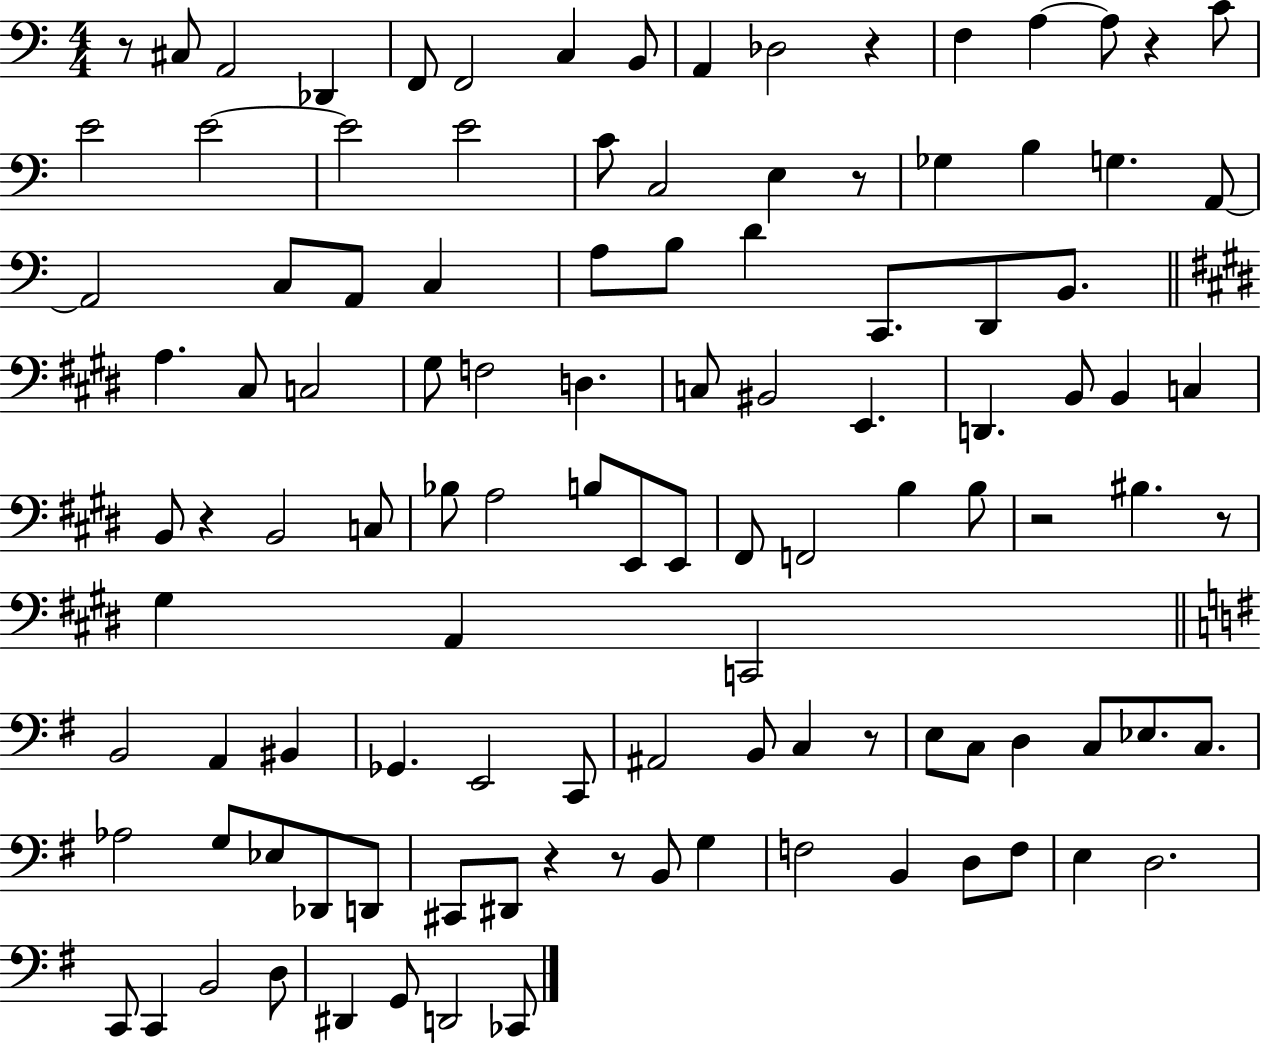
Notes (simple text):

R/e C#3/e A2/h Db2/q F2/e F2/h C3/q B2/e A2/q Db3/h R/q F3/q A3/q A3/e R/q C4/e E4/h E4/h E4/h E4/h C4/e C3/h E3/q R/e Gb3/q B3/q G3/q. A2/e A2/h C3/e A2/e C3/q A3/e B3/e D4/q C2/e. D2/e B2/e. A3/q. C#3/e C3/h G#3/e F3/h D3/q. C3/e B#2/h E2/q. D2/q. B2/e B2/q C3/q B2/e R/q B2/h C3/e Bb3/e A3/h B3/e E2/e E2/e F#2/e F2/h B3/q B3/e R/h B#3/q. R/e G#3/q A2/q C2/h B2/h A2/q B#2/q Gb2/q. E2/h C2/e A#2/h B2/e C3/q R/e E3/e C3/e D3/q C3/e Eb3/e. C3/e. Ab3/h G3/e Eb3/e Db2/e D2/e C#2/e D#2/e R/q R/e B2/e G3/q F3/h B2/q D3/e F3/e E3/q D3/h. C2/e C2/q B2/h D3/e D#2/q G2/e D2/h Cb2/e